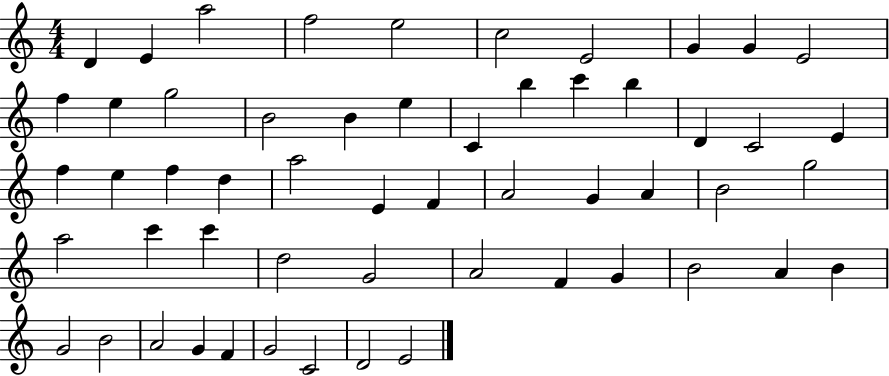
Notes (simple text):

D4/q E4/q A5/h F5/h E5/h C5/h E4/h G4/q G4/q E4/h F5/q E5/q G5/h B4/h B4/q E5/q C4/q B5/q C6/q B5/q D4/q C4/h E4/q F5/q E5/q F5/q D5/q A5/h E4/q F4/q A4/h G4/q A4/q B4/h G5/h A5/h C6/q C6/q D5/h G4/h A4/h F4/q G4/q B4/h A4/q B4/q G4/h B4/h A4/h G4/q F4/q G4/h C4/h D4/h E4/h